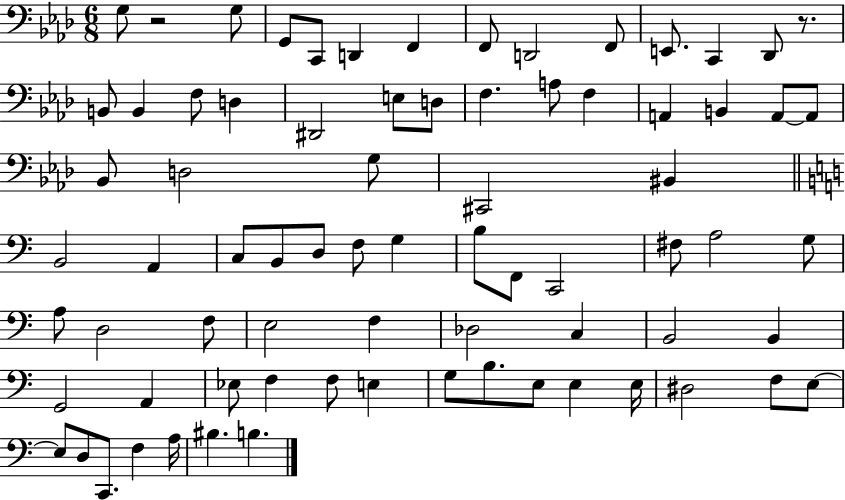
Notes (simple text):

G3/e R/h G3/e G2/e C2/e D2/q F2/q F2/e D2/h F2/e E2/e. C2/q Db2/e R/e. B2/e B2/q F3/e D3/q D#2/h E3/e D3/e F3/q. A3/e F3/q A2/q B2/q A2/e A2/e Bb2/e D3/h G3/e C#2/h B#2/q B2/h A2/q C3/e B2/e D3/e F3/e G3/q B3/e F2/e C2/h F#3/e A3/h G3/e A3/e D3/h F3/e E3/h F3/q Db3/h C3/q B2/h B2/q G2/h A2/q Eb3/e F3/q F3/e E3/q G3/e B3/e. E3/e E3/q E3/s D#3/h F3/e E3/e E3/e D3/e C2/e. F3/q A3/s B#3/q. B3/q.